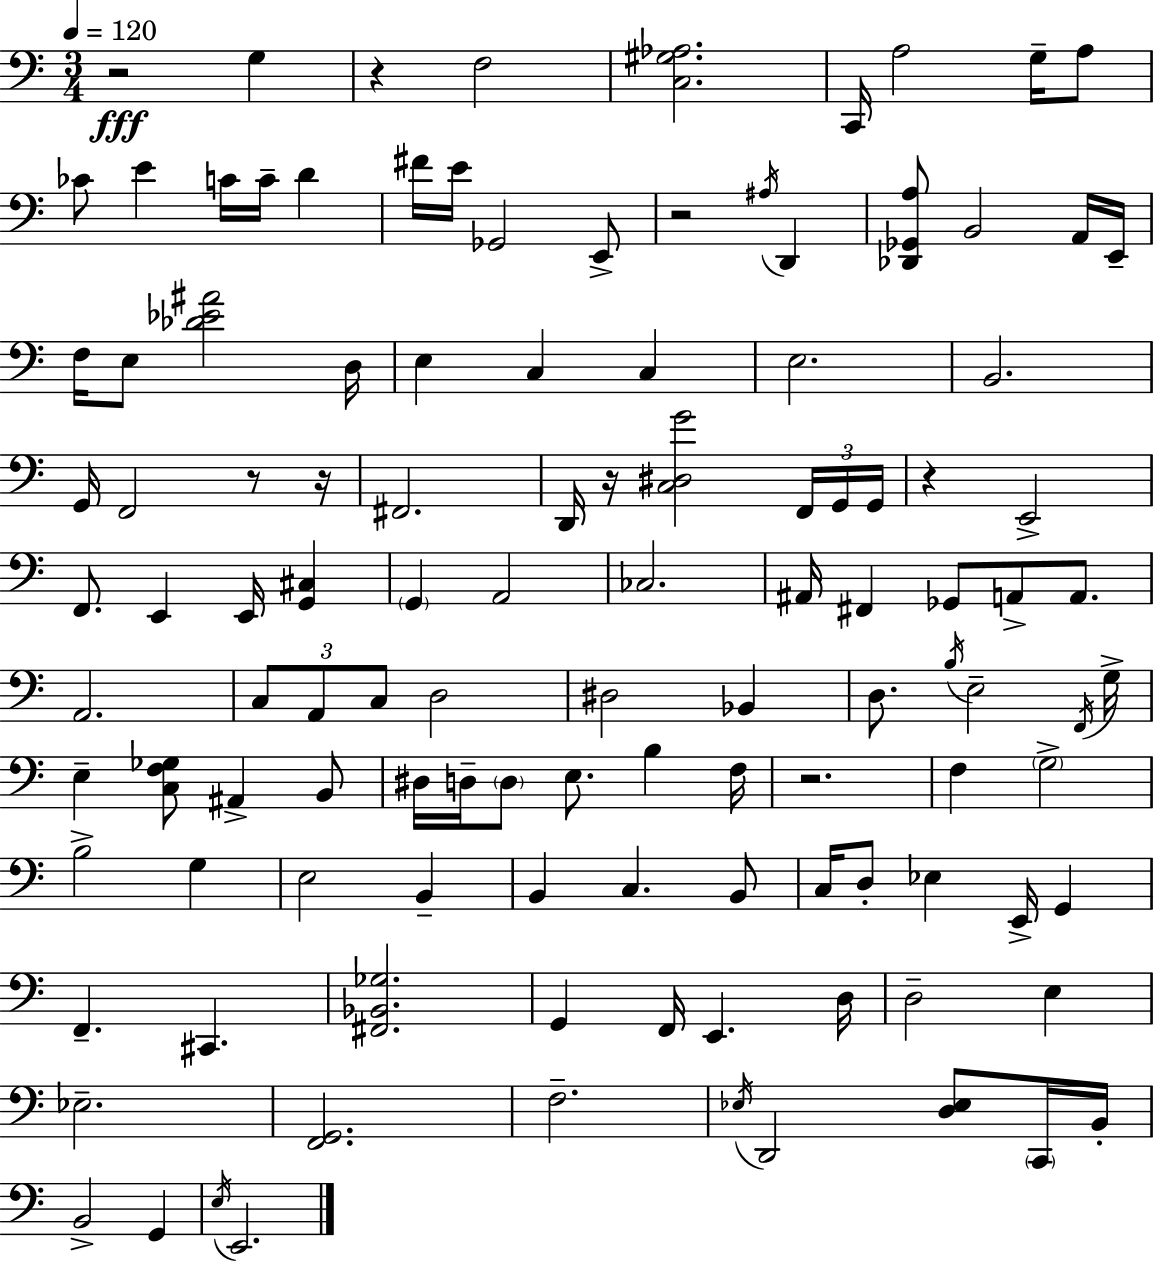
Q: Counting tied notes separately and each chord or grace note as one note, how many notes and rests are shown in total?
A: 117